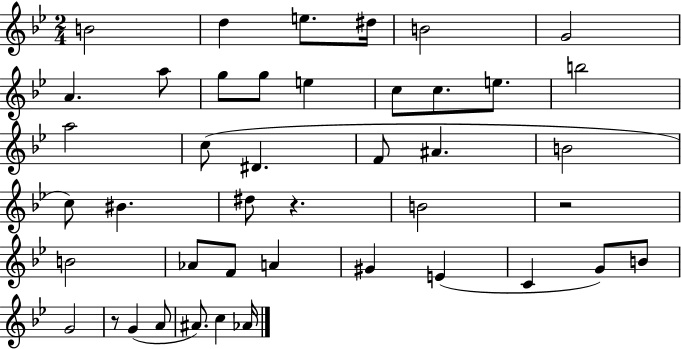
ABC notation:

X:1
T:
M:2/4
L:1/8
K:Bb
=B4 | d2 =e3/2 ^d/2 | =B4 | G4 |
A3 a | g g =e2 | c c3/2 =e3/2 | =b4 |
a4 | (c ^D3 | F ^A3 | =B4 |
c) ^B3 | ^d z3 | =B4 | z4 |
=B4 | _A F =A2 | ^G2 (=E2 | C2 G) =B |
G4 | z (G2 A | ^A3/2) c2 _A/2 |]